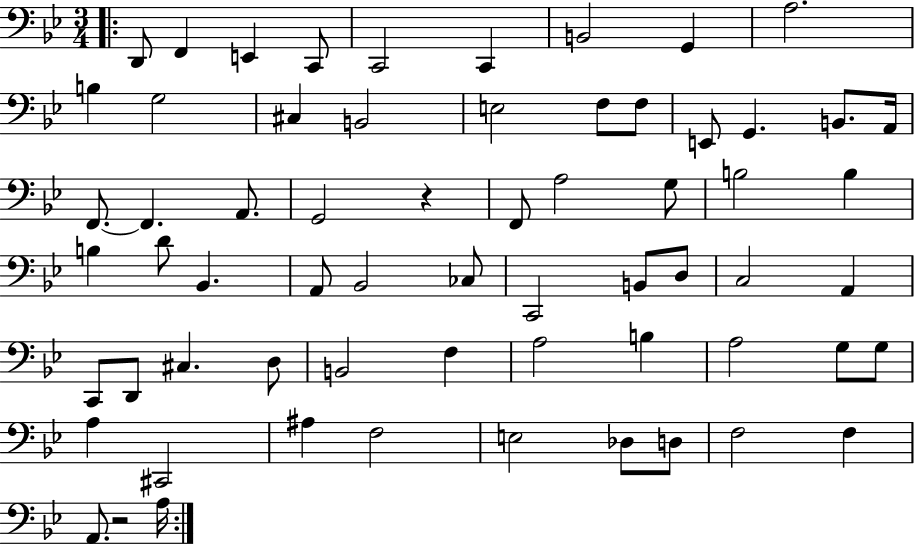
{
  \clef bass
  \numericTimeSignature
  \time 3/4
  \key bes \major
  \repeat volta 2 { \bar ".|:" d,8 f,4 e,4 c,8 | c,2 c,4 | b,2 g,4 | a2. | \break b4 g2 | cis4 b,2 | e2 f8 f8 | e,8 g,4. b,8. a,16 | \break f,8.~ f,4. a,8. | g,2 r4 | f,8 a2 g8 | b2 b4 | \break b4 d'8 bes,4. | a,8 bes,2 ces8 | c,2 b,8 d8 | c2 a,4 | \break c,8 d,8 cis4. d8 | b,2 f4 | a2 b4 | a2 g8 g8 | \break a4 cis,2 | ais4 f2 | e2 des8 d8 | f2 f4 | \break a,8. r2 a16 | }
}